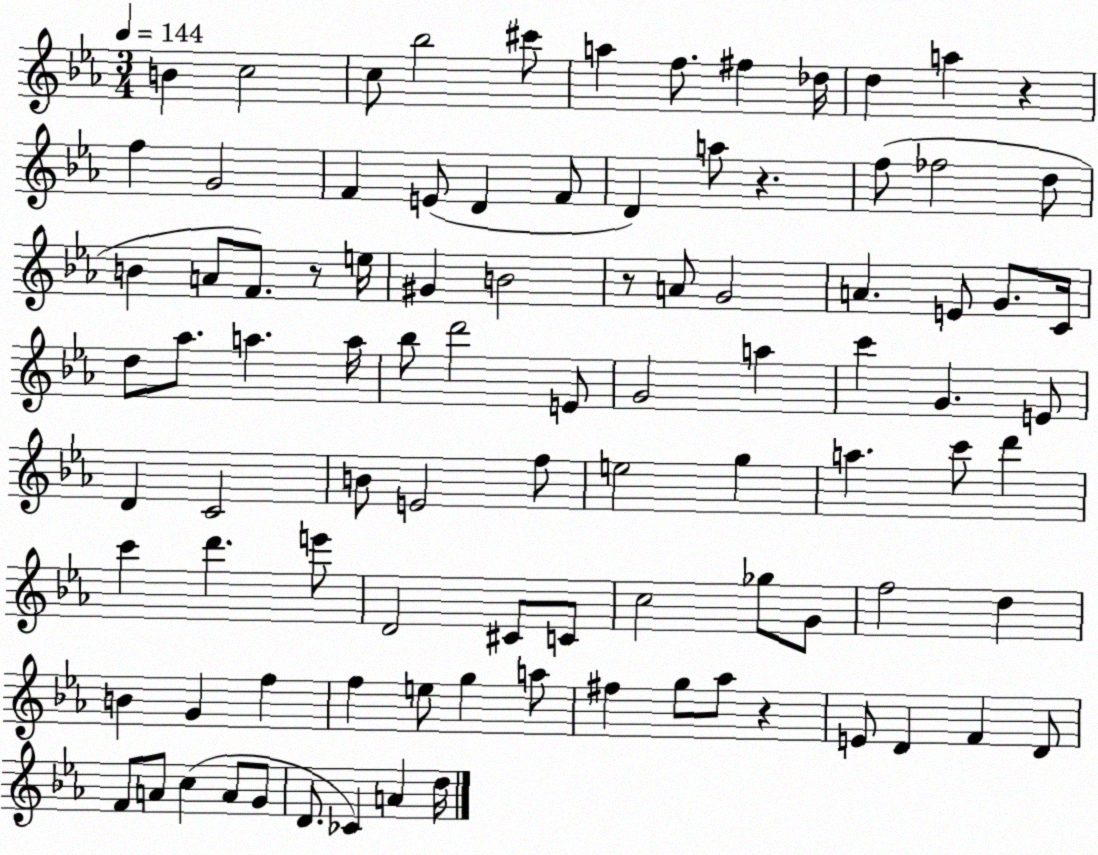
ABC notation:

X:1
T:
M:3/4
L:1/8
Q:1/4=144
K:Eb
=B2 c4 | c b4 ^c' | =a2 f3/2 ^f2 _d/2 | d2 =a2 z2 |
f2 G4 | F2 (=E D2 F | D2) =a z3 | (f _f4 d |
=B2 =A F3/2) z =e/2 | ^G2 =B4 | z =A G4 | =A3 =E G3/2 C/2 |
d a3/2 =a3 =a/2 | b d'4 =E | G4 =a2 | c'2 G3 =E |
D2 C4 | =B =E4 f | =e4 g2 | =a3 c' d'2 |
c'2 d'3 =e' | D4 ^C =C | c4 _g =G | f4 d2 |
=B2 G2 f2 | f2 =e g2 =a | ^f2 g a z2 | =E D2 F2 D |
F =A (c2 =A G | D3/2 _C2) =A2 d/2 |]